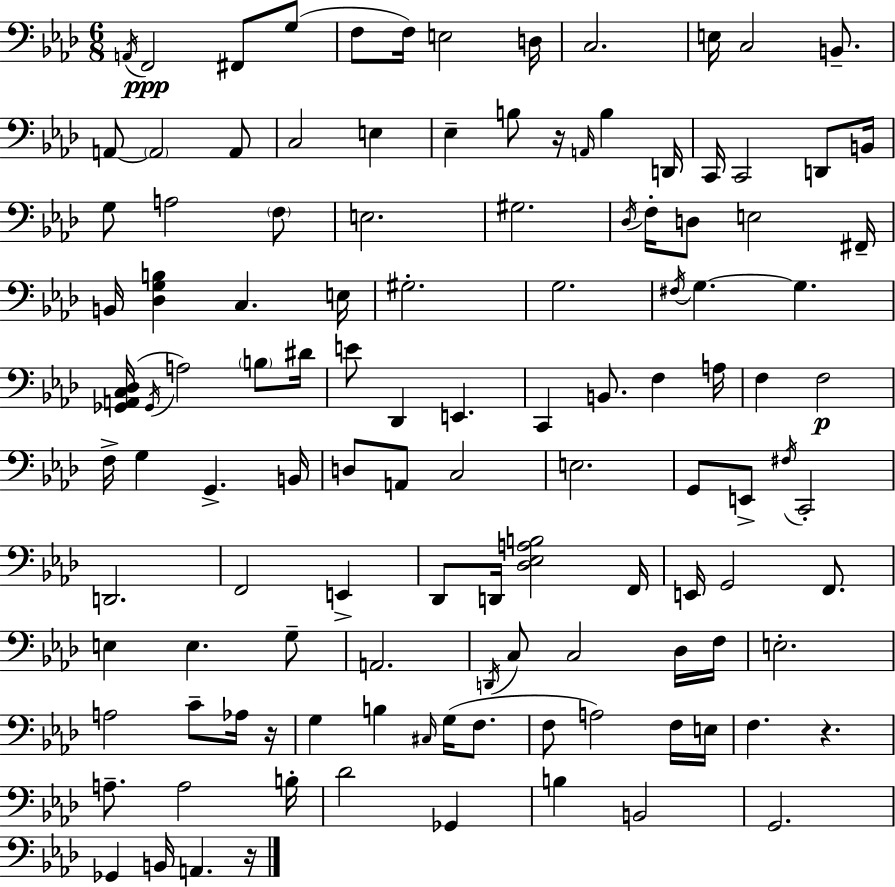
X:1
T:
M:6/8
L:1/8
K:Fm clef=bass
{/=A,,/2} !ppp!F,,4 ^F,, (G, | F, F,/2) =E,4 =D,/2 | C,6 | =E,/2 C,4 !tenuto!=B,,3/2 |
=A,,- =A,,4 =A,, | C,4 =E,2 | !tenuto!E,2 =B, z/2 {=A,,/2} =B,2 =D,,/2 | C,,/2 C,,4 =D,, =B,,/2 |
G, =A,4 F, | =E,6 | ^G,6 | {/D,/2} .F,/2 =D, =E,4 !tenuto!^F,,/2 |
=B,,/2 [D,G,=B,]2 C,3 =E,/2 | .^G,6 | G,6 | {/^F,/2} G,3- G,3 |
([_G,,=A,,C,D,]/2 {/_G,,/2} =A,4) =B, ^D/2 | =E D,,2 =E,,3 | C,,2 =B,,3/2 F,2 =A,/2 | F,2 !p!F,4 |
!accent!F,/2 G,2 !accent!G,,3 =B,,/2 | =D, =A,, C,4 | =E,6 | G,, !accent!=E,, {/^F,/2} .C,,4 |
=D,,6 | F,,4 !accent!=E,,2 | D,, =D,,/2 [_D,E,=A,=B,]4 F,,/2 | =E,,/2 G,,4 F,,3/2 |
=E,2 =E,3 !tenuto!G, | =A,,6 | {/=D,,/2} C, C,4 _D,/2 F,/2 | .=E,6 |
=A,4 !tenuto!C _A,/2 z/2 | G,2 =B,2 {^C,/2} (G,/2 F,3/2 | F, =A,4) F,/2 =E,/2 | F,3 z3 |
!tenuto!=A,3/2 =A,4 .=B,/2 | D4 _G,,2 | =B,2 =B,,4 | G,,6 |
_G,,2 =B,,/2 =A,,3 z/2 |]